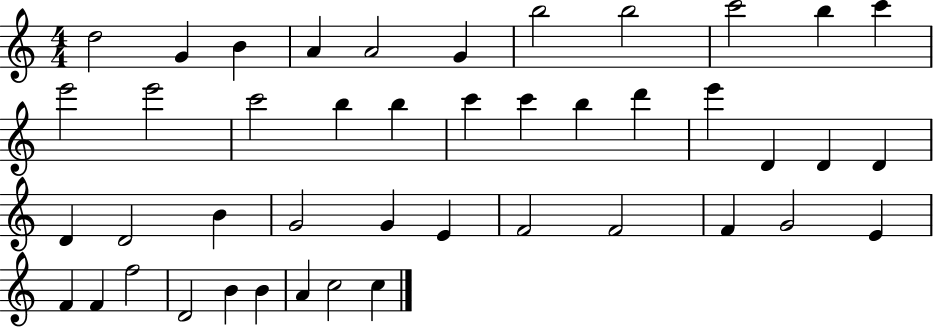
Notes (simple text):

D5/h G4/q B4/q A4/q A4/h G4/q B5/h B5/h C6/h B5/q C6/q E6/h E6/h C6/h B5/q B5/q C6/q C6/q B5/q D6/q E6/q D4/q D4/q D4/q D4/q D4/h B4/q G4/h G4/q E4/q F4/h F4/h F4/q G4/h E4/q F4/q F4/q F5/h D4/h B4/q B4/q A4/q C5/h C5/q